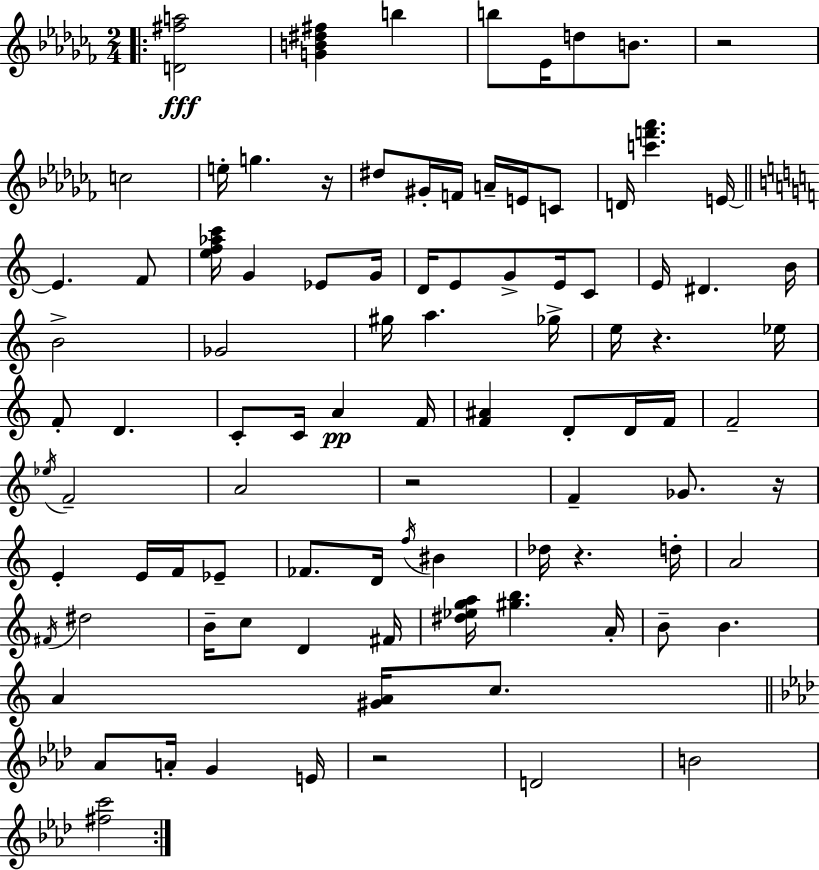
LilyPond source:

{
  \clef treble
  \numericTimeSignature
  \time 2/4
  \key aes \minor
  \repeat volta 2 { \bar ".|:" <d' fis'' a''>2\fff | <g' b' dis'' fis''>4 b''4 | b''8 ees'16 d''8 b'8. | r2 | \break c''2 | e''16-. g''4. r16 | dis''8 gis'16-. f'16 a'16-- e'16 c'8 | d'16 <c''' f''' aes'''>4. e'16~ | \break \bar "||" \break \key c \major e'4. f'8 | <e'' f'' aes'' c'''>16 g'4 ees'8 g'16 | d'16 e'8 g'8-> e'16 c'8 | e'16 dis'4. b'16 | \break b'2-> | ges'2 | gis''16 a''4. ges''16-> | e''16 r4. ees''16 | \break f'8-. d'4. | c'8-. c'16 a'4\pp f'16 | <f' ais'>4 d'8-. d'16 f'16 | f'2-- | \break \acciaccatura { ees''16 } f'2-- | a'2 | r2 | f'4-- ges'8. r16 | \break e'4-. e'16 f'16 ees'8-- | fes'8. d'16 \acciaccatura { f''16 } bis'4 | des''16 r4. d''16-. | a'2 | \break \acciaccatura { fis'16 } dis''2 | b'16-- c''8 d'4 fis'16 | <dis'' ees'' g'' a''>16 <gis'' b''>4. a'16-. | b'8-- b'4. | \break a'4 <gis' a'>16 c''8. | \bar "||" \break \key f \minor aes'8 a'16-. g'4 e'16 | r2 | d'2 | b'2 | \break <fis'' c'''>2 | }
}